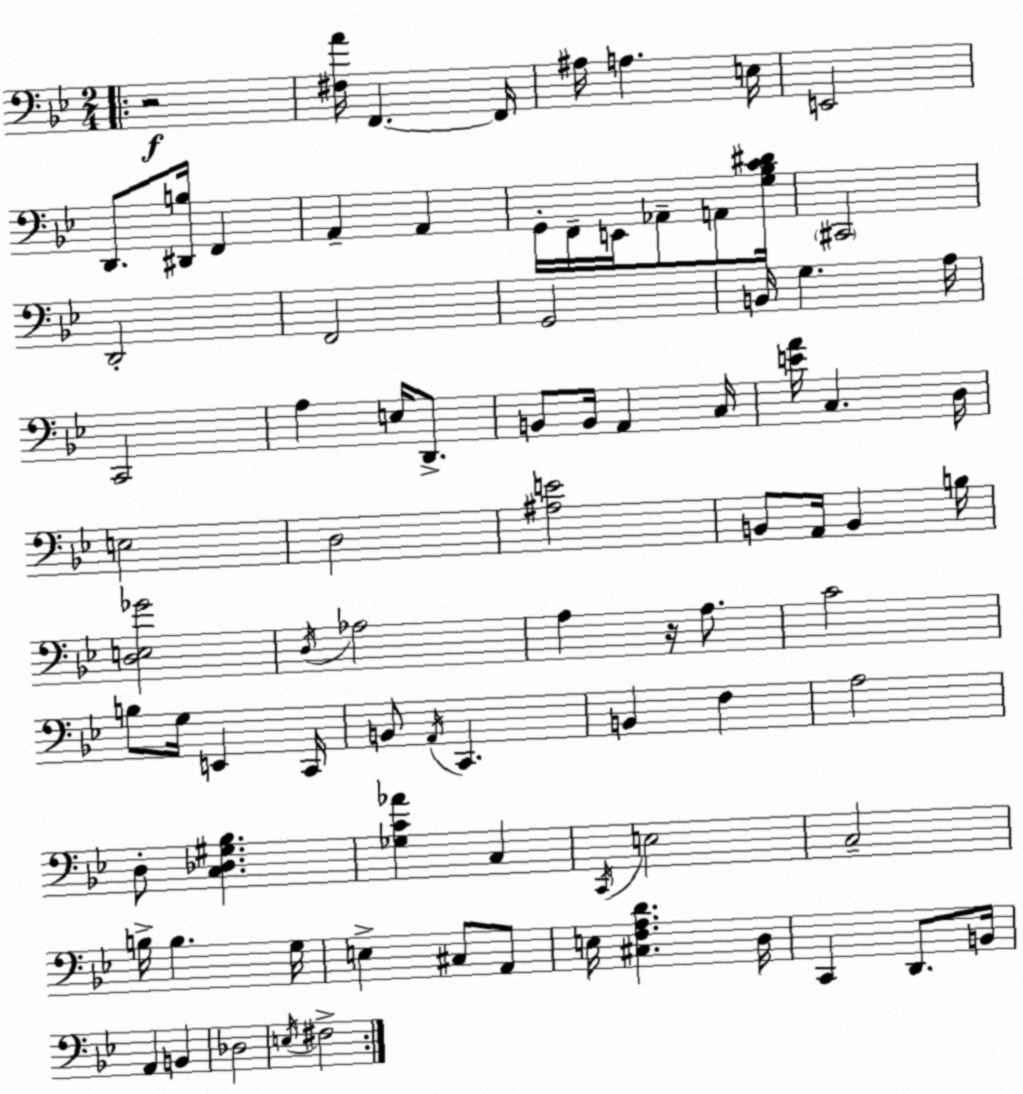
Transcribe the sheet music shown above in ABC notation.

X:1
T:
M:2/4
L:1/8
K:Gm clef=bass
|: !f!z4 | [^F,A]/2 =F,,3- =F,,/2 | ^A,/2 =A,3 =E,/2 | =E,,4 |
D,,3/2 [^D,,=B,]/2 F,,2 | !tenuto!A,,2 A,,2 | .G,,/2 !tenuto!F,,/2 =E,,/2 !tenuto!_A,, =A,, [G,B,C^D]/2 | ^C,,4 |
.D,,4 | F,,4 | G,,4 | =B,,/2 G,3 A,/2 |
C,,4 | A,2 =E,/2 !accent!D,,3/2 | =B,, =B,,/2 A,,2 C,/2 | [=EA]/2 C,3 D,/2 |
=E,4 | D,4 | [^A,=E]4 | =B,, A,,/2 =B,,2 =B,/2 |
[D,=E,_G]4 | {/D,/2} _A,4 | A,2 z/2 A,3/2 | C4 |
=B, G,/2 =E,,2 C,,/2 | =B,, {/A,,/2} C,,3 | =B,,2 F,2 | A,4 |
.D, [C,_D,^G,B,]3 | [_G,C_A]2 C,2 | {/C,,/2} =E,4 | !tenuto!C,4 |
!accent!=B,/2 =B,3 G,/2 | !accent!=E,2 ^C, A,, | =E,/2 [^C,F,A,D]3 D,/2 | C,,2 D,,3/2 =B,,/2 |
A,,2 =B,,2 | _D,4 | {/=E,/2} !accent!^F,4 :|